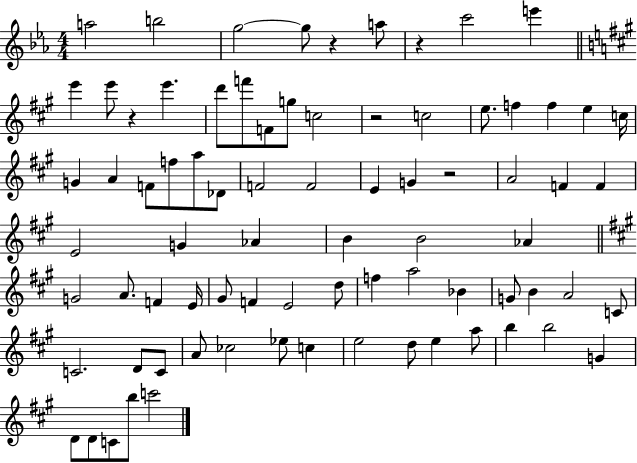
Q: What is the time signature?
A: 4/4